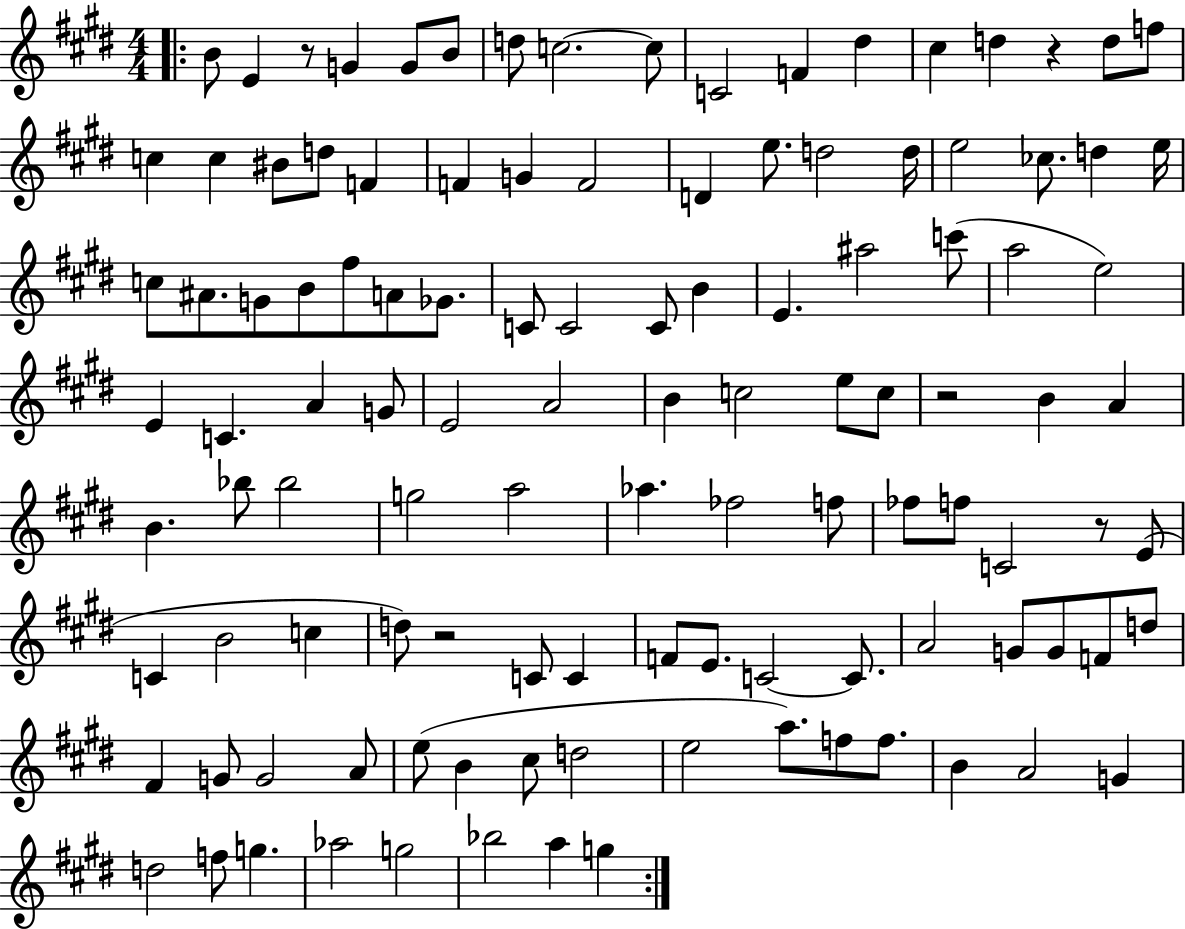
B4/e E4/q R/e G4/q G4/e B4/e D5/e C5/h. C5/e C4/h F4/q D#5/q C#5/q D5/q R/q D5/e F5/e C5/q C5/q B#4/e D5/e F4/q F4/q G4/q F4/h D4/q E5/e. D5/h D5/s E5/h Cb5/e. D5/q E5/s C5/e A#4/e. G4/e B4/e F#5/e A4/e Gb4/e. C4/e C4/h C4/e B4/q E4/q. A#5/h C6/e A5/h E5/h E4/q C4/q. A4/q G4/e E4/h A4/h B4/q C5/h E5/e C5/e R/h B4/q A4/q B4/q. Bb5/e Bb5/h G5/h A5/h Ab5/q. Fb5/h F5/e Fb5/e F5/e C4/h R/e E4/e C4/q B4/h C5/q D5/e R/h C4/e C4/q F4/e E4/e. C4/h C4/e. A4/h G4/e G4/e F4/e D5/e F#4/q G4/e G4/h A4/e E5/e B4/q C#5/e D5/h E5/h A5/e. F5/e F5/e. B4/q A4/h G4/q D5/h F5/e G5/q. Ab5/h G5/h Bb5/h A5/q G5/q